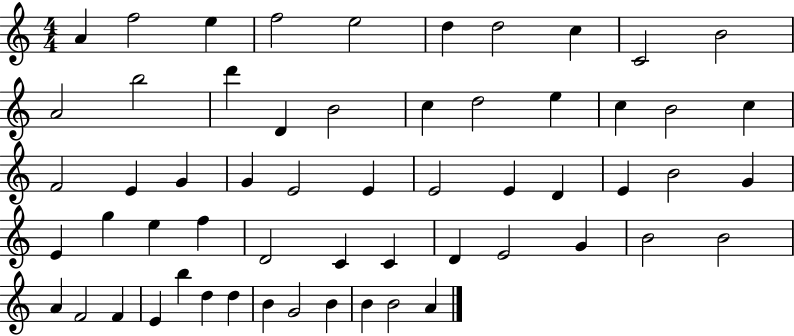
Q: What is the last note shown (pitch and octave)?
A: A4